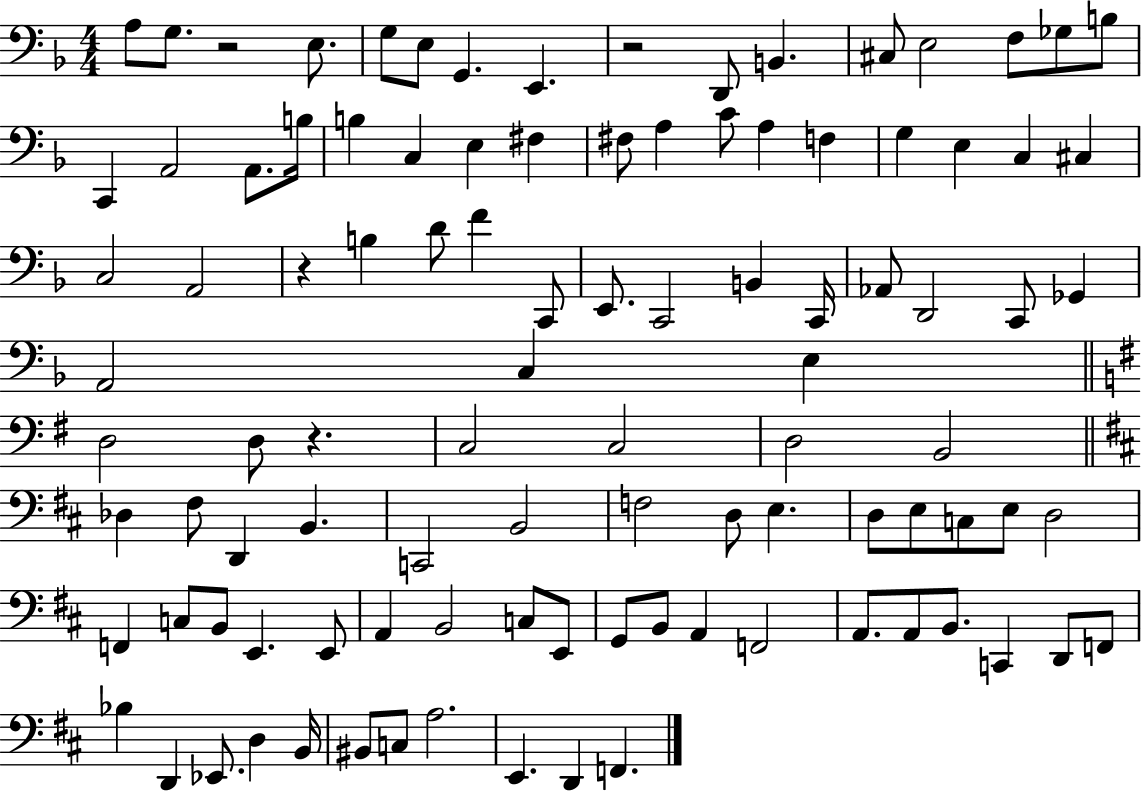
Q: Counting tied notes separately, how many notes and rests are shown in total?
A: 102